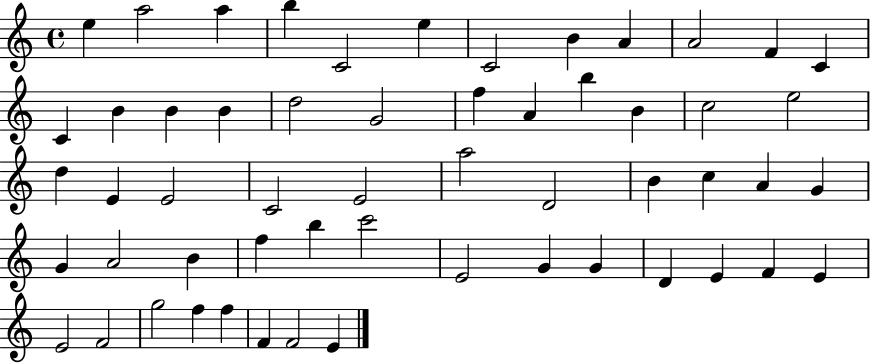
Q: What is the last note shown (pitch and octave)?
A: E4